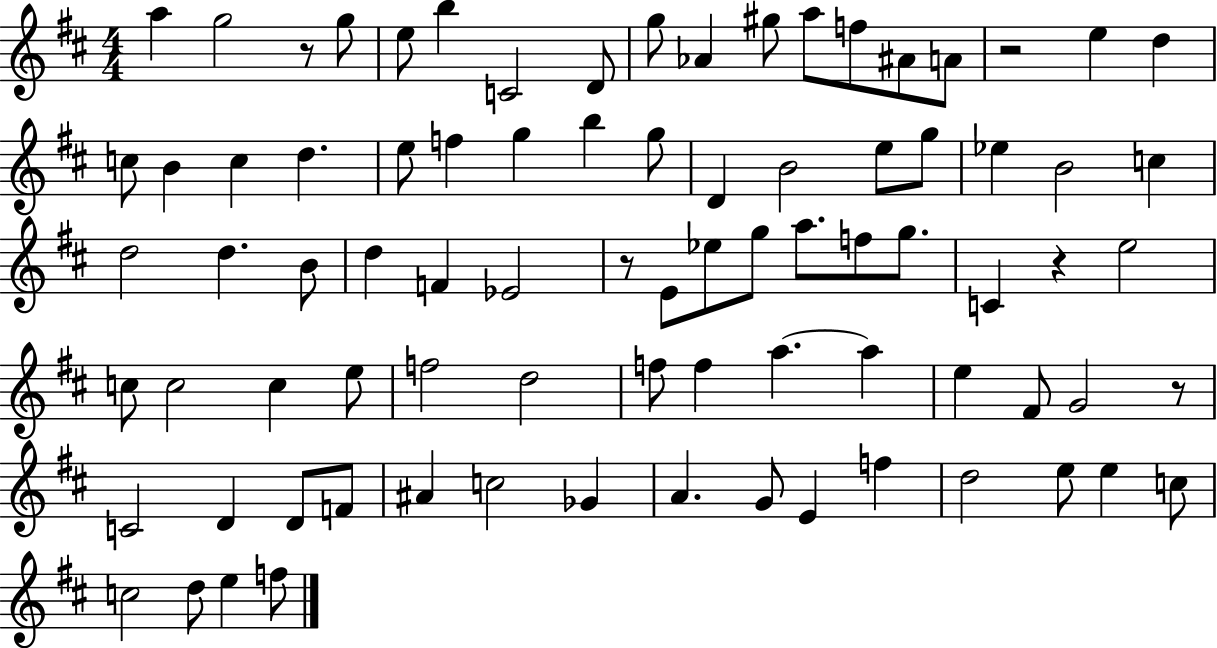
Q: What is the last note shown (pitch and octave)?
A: F5